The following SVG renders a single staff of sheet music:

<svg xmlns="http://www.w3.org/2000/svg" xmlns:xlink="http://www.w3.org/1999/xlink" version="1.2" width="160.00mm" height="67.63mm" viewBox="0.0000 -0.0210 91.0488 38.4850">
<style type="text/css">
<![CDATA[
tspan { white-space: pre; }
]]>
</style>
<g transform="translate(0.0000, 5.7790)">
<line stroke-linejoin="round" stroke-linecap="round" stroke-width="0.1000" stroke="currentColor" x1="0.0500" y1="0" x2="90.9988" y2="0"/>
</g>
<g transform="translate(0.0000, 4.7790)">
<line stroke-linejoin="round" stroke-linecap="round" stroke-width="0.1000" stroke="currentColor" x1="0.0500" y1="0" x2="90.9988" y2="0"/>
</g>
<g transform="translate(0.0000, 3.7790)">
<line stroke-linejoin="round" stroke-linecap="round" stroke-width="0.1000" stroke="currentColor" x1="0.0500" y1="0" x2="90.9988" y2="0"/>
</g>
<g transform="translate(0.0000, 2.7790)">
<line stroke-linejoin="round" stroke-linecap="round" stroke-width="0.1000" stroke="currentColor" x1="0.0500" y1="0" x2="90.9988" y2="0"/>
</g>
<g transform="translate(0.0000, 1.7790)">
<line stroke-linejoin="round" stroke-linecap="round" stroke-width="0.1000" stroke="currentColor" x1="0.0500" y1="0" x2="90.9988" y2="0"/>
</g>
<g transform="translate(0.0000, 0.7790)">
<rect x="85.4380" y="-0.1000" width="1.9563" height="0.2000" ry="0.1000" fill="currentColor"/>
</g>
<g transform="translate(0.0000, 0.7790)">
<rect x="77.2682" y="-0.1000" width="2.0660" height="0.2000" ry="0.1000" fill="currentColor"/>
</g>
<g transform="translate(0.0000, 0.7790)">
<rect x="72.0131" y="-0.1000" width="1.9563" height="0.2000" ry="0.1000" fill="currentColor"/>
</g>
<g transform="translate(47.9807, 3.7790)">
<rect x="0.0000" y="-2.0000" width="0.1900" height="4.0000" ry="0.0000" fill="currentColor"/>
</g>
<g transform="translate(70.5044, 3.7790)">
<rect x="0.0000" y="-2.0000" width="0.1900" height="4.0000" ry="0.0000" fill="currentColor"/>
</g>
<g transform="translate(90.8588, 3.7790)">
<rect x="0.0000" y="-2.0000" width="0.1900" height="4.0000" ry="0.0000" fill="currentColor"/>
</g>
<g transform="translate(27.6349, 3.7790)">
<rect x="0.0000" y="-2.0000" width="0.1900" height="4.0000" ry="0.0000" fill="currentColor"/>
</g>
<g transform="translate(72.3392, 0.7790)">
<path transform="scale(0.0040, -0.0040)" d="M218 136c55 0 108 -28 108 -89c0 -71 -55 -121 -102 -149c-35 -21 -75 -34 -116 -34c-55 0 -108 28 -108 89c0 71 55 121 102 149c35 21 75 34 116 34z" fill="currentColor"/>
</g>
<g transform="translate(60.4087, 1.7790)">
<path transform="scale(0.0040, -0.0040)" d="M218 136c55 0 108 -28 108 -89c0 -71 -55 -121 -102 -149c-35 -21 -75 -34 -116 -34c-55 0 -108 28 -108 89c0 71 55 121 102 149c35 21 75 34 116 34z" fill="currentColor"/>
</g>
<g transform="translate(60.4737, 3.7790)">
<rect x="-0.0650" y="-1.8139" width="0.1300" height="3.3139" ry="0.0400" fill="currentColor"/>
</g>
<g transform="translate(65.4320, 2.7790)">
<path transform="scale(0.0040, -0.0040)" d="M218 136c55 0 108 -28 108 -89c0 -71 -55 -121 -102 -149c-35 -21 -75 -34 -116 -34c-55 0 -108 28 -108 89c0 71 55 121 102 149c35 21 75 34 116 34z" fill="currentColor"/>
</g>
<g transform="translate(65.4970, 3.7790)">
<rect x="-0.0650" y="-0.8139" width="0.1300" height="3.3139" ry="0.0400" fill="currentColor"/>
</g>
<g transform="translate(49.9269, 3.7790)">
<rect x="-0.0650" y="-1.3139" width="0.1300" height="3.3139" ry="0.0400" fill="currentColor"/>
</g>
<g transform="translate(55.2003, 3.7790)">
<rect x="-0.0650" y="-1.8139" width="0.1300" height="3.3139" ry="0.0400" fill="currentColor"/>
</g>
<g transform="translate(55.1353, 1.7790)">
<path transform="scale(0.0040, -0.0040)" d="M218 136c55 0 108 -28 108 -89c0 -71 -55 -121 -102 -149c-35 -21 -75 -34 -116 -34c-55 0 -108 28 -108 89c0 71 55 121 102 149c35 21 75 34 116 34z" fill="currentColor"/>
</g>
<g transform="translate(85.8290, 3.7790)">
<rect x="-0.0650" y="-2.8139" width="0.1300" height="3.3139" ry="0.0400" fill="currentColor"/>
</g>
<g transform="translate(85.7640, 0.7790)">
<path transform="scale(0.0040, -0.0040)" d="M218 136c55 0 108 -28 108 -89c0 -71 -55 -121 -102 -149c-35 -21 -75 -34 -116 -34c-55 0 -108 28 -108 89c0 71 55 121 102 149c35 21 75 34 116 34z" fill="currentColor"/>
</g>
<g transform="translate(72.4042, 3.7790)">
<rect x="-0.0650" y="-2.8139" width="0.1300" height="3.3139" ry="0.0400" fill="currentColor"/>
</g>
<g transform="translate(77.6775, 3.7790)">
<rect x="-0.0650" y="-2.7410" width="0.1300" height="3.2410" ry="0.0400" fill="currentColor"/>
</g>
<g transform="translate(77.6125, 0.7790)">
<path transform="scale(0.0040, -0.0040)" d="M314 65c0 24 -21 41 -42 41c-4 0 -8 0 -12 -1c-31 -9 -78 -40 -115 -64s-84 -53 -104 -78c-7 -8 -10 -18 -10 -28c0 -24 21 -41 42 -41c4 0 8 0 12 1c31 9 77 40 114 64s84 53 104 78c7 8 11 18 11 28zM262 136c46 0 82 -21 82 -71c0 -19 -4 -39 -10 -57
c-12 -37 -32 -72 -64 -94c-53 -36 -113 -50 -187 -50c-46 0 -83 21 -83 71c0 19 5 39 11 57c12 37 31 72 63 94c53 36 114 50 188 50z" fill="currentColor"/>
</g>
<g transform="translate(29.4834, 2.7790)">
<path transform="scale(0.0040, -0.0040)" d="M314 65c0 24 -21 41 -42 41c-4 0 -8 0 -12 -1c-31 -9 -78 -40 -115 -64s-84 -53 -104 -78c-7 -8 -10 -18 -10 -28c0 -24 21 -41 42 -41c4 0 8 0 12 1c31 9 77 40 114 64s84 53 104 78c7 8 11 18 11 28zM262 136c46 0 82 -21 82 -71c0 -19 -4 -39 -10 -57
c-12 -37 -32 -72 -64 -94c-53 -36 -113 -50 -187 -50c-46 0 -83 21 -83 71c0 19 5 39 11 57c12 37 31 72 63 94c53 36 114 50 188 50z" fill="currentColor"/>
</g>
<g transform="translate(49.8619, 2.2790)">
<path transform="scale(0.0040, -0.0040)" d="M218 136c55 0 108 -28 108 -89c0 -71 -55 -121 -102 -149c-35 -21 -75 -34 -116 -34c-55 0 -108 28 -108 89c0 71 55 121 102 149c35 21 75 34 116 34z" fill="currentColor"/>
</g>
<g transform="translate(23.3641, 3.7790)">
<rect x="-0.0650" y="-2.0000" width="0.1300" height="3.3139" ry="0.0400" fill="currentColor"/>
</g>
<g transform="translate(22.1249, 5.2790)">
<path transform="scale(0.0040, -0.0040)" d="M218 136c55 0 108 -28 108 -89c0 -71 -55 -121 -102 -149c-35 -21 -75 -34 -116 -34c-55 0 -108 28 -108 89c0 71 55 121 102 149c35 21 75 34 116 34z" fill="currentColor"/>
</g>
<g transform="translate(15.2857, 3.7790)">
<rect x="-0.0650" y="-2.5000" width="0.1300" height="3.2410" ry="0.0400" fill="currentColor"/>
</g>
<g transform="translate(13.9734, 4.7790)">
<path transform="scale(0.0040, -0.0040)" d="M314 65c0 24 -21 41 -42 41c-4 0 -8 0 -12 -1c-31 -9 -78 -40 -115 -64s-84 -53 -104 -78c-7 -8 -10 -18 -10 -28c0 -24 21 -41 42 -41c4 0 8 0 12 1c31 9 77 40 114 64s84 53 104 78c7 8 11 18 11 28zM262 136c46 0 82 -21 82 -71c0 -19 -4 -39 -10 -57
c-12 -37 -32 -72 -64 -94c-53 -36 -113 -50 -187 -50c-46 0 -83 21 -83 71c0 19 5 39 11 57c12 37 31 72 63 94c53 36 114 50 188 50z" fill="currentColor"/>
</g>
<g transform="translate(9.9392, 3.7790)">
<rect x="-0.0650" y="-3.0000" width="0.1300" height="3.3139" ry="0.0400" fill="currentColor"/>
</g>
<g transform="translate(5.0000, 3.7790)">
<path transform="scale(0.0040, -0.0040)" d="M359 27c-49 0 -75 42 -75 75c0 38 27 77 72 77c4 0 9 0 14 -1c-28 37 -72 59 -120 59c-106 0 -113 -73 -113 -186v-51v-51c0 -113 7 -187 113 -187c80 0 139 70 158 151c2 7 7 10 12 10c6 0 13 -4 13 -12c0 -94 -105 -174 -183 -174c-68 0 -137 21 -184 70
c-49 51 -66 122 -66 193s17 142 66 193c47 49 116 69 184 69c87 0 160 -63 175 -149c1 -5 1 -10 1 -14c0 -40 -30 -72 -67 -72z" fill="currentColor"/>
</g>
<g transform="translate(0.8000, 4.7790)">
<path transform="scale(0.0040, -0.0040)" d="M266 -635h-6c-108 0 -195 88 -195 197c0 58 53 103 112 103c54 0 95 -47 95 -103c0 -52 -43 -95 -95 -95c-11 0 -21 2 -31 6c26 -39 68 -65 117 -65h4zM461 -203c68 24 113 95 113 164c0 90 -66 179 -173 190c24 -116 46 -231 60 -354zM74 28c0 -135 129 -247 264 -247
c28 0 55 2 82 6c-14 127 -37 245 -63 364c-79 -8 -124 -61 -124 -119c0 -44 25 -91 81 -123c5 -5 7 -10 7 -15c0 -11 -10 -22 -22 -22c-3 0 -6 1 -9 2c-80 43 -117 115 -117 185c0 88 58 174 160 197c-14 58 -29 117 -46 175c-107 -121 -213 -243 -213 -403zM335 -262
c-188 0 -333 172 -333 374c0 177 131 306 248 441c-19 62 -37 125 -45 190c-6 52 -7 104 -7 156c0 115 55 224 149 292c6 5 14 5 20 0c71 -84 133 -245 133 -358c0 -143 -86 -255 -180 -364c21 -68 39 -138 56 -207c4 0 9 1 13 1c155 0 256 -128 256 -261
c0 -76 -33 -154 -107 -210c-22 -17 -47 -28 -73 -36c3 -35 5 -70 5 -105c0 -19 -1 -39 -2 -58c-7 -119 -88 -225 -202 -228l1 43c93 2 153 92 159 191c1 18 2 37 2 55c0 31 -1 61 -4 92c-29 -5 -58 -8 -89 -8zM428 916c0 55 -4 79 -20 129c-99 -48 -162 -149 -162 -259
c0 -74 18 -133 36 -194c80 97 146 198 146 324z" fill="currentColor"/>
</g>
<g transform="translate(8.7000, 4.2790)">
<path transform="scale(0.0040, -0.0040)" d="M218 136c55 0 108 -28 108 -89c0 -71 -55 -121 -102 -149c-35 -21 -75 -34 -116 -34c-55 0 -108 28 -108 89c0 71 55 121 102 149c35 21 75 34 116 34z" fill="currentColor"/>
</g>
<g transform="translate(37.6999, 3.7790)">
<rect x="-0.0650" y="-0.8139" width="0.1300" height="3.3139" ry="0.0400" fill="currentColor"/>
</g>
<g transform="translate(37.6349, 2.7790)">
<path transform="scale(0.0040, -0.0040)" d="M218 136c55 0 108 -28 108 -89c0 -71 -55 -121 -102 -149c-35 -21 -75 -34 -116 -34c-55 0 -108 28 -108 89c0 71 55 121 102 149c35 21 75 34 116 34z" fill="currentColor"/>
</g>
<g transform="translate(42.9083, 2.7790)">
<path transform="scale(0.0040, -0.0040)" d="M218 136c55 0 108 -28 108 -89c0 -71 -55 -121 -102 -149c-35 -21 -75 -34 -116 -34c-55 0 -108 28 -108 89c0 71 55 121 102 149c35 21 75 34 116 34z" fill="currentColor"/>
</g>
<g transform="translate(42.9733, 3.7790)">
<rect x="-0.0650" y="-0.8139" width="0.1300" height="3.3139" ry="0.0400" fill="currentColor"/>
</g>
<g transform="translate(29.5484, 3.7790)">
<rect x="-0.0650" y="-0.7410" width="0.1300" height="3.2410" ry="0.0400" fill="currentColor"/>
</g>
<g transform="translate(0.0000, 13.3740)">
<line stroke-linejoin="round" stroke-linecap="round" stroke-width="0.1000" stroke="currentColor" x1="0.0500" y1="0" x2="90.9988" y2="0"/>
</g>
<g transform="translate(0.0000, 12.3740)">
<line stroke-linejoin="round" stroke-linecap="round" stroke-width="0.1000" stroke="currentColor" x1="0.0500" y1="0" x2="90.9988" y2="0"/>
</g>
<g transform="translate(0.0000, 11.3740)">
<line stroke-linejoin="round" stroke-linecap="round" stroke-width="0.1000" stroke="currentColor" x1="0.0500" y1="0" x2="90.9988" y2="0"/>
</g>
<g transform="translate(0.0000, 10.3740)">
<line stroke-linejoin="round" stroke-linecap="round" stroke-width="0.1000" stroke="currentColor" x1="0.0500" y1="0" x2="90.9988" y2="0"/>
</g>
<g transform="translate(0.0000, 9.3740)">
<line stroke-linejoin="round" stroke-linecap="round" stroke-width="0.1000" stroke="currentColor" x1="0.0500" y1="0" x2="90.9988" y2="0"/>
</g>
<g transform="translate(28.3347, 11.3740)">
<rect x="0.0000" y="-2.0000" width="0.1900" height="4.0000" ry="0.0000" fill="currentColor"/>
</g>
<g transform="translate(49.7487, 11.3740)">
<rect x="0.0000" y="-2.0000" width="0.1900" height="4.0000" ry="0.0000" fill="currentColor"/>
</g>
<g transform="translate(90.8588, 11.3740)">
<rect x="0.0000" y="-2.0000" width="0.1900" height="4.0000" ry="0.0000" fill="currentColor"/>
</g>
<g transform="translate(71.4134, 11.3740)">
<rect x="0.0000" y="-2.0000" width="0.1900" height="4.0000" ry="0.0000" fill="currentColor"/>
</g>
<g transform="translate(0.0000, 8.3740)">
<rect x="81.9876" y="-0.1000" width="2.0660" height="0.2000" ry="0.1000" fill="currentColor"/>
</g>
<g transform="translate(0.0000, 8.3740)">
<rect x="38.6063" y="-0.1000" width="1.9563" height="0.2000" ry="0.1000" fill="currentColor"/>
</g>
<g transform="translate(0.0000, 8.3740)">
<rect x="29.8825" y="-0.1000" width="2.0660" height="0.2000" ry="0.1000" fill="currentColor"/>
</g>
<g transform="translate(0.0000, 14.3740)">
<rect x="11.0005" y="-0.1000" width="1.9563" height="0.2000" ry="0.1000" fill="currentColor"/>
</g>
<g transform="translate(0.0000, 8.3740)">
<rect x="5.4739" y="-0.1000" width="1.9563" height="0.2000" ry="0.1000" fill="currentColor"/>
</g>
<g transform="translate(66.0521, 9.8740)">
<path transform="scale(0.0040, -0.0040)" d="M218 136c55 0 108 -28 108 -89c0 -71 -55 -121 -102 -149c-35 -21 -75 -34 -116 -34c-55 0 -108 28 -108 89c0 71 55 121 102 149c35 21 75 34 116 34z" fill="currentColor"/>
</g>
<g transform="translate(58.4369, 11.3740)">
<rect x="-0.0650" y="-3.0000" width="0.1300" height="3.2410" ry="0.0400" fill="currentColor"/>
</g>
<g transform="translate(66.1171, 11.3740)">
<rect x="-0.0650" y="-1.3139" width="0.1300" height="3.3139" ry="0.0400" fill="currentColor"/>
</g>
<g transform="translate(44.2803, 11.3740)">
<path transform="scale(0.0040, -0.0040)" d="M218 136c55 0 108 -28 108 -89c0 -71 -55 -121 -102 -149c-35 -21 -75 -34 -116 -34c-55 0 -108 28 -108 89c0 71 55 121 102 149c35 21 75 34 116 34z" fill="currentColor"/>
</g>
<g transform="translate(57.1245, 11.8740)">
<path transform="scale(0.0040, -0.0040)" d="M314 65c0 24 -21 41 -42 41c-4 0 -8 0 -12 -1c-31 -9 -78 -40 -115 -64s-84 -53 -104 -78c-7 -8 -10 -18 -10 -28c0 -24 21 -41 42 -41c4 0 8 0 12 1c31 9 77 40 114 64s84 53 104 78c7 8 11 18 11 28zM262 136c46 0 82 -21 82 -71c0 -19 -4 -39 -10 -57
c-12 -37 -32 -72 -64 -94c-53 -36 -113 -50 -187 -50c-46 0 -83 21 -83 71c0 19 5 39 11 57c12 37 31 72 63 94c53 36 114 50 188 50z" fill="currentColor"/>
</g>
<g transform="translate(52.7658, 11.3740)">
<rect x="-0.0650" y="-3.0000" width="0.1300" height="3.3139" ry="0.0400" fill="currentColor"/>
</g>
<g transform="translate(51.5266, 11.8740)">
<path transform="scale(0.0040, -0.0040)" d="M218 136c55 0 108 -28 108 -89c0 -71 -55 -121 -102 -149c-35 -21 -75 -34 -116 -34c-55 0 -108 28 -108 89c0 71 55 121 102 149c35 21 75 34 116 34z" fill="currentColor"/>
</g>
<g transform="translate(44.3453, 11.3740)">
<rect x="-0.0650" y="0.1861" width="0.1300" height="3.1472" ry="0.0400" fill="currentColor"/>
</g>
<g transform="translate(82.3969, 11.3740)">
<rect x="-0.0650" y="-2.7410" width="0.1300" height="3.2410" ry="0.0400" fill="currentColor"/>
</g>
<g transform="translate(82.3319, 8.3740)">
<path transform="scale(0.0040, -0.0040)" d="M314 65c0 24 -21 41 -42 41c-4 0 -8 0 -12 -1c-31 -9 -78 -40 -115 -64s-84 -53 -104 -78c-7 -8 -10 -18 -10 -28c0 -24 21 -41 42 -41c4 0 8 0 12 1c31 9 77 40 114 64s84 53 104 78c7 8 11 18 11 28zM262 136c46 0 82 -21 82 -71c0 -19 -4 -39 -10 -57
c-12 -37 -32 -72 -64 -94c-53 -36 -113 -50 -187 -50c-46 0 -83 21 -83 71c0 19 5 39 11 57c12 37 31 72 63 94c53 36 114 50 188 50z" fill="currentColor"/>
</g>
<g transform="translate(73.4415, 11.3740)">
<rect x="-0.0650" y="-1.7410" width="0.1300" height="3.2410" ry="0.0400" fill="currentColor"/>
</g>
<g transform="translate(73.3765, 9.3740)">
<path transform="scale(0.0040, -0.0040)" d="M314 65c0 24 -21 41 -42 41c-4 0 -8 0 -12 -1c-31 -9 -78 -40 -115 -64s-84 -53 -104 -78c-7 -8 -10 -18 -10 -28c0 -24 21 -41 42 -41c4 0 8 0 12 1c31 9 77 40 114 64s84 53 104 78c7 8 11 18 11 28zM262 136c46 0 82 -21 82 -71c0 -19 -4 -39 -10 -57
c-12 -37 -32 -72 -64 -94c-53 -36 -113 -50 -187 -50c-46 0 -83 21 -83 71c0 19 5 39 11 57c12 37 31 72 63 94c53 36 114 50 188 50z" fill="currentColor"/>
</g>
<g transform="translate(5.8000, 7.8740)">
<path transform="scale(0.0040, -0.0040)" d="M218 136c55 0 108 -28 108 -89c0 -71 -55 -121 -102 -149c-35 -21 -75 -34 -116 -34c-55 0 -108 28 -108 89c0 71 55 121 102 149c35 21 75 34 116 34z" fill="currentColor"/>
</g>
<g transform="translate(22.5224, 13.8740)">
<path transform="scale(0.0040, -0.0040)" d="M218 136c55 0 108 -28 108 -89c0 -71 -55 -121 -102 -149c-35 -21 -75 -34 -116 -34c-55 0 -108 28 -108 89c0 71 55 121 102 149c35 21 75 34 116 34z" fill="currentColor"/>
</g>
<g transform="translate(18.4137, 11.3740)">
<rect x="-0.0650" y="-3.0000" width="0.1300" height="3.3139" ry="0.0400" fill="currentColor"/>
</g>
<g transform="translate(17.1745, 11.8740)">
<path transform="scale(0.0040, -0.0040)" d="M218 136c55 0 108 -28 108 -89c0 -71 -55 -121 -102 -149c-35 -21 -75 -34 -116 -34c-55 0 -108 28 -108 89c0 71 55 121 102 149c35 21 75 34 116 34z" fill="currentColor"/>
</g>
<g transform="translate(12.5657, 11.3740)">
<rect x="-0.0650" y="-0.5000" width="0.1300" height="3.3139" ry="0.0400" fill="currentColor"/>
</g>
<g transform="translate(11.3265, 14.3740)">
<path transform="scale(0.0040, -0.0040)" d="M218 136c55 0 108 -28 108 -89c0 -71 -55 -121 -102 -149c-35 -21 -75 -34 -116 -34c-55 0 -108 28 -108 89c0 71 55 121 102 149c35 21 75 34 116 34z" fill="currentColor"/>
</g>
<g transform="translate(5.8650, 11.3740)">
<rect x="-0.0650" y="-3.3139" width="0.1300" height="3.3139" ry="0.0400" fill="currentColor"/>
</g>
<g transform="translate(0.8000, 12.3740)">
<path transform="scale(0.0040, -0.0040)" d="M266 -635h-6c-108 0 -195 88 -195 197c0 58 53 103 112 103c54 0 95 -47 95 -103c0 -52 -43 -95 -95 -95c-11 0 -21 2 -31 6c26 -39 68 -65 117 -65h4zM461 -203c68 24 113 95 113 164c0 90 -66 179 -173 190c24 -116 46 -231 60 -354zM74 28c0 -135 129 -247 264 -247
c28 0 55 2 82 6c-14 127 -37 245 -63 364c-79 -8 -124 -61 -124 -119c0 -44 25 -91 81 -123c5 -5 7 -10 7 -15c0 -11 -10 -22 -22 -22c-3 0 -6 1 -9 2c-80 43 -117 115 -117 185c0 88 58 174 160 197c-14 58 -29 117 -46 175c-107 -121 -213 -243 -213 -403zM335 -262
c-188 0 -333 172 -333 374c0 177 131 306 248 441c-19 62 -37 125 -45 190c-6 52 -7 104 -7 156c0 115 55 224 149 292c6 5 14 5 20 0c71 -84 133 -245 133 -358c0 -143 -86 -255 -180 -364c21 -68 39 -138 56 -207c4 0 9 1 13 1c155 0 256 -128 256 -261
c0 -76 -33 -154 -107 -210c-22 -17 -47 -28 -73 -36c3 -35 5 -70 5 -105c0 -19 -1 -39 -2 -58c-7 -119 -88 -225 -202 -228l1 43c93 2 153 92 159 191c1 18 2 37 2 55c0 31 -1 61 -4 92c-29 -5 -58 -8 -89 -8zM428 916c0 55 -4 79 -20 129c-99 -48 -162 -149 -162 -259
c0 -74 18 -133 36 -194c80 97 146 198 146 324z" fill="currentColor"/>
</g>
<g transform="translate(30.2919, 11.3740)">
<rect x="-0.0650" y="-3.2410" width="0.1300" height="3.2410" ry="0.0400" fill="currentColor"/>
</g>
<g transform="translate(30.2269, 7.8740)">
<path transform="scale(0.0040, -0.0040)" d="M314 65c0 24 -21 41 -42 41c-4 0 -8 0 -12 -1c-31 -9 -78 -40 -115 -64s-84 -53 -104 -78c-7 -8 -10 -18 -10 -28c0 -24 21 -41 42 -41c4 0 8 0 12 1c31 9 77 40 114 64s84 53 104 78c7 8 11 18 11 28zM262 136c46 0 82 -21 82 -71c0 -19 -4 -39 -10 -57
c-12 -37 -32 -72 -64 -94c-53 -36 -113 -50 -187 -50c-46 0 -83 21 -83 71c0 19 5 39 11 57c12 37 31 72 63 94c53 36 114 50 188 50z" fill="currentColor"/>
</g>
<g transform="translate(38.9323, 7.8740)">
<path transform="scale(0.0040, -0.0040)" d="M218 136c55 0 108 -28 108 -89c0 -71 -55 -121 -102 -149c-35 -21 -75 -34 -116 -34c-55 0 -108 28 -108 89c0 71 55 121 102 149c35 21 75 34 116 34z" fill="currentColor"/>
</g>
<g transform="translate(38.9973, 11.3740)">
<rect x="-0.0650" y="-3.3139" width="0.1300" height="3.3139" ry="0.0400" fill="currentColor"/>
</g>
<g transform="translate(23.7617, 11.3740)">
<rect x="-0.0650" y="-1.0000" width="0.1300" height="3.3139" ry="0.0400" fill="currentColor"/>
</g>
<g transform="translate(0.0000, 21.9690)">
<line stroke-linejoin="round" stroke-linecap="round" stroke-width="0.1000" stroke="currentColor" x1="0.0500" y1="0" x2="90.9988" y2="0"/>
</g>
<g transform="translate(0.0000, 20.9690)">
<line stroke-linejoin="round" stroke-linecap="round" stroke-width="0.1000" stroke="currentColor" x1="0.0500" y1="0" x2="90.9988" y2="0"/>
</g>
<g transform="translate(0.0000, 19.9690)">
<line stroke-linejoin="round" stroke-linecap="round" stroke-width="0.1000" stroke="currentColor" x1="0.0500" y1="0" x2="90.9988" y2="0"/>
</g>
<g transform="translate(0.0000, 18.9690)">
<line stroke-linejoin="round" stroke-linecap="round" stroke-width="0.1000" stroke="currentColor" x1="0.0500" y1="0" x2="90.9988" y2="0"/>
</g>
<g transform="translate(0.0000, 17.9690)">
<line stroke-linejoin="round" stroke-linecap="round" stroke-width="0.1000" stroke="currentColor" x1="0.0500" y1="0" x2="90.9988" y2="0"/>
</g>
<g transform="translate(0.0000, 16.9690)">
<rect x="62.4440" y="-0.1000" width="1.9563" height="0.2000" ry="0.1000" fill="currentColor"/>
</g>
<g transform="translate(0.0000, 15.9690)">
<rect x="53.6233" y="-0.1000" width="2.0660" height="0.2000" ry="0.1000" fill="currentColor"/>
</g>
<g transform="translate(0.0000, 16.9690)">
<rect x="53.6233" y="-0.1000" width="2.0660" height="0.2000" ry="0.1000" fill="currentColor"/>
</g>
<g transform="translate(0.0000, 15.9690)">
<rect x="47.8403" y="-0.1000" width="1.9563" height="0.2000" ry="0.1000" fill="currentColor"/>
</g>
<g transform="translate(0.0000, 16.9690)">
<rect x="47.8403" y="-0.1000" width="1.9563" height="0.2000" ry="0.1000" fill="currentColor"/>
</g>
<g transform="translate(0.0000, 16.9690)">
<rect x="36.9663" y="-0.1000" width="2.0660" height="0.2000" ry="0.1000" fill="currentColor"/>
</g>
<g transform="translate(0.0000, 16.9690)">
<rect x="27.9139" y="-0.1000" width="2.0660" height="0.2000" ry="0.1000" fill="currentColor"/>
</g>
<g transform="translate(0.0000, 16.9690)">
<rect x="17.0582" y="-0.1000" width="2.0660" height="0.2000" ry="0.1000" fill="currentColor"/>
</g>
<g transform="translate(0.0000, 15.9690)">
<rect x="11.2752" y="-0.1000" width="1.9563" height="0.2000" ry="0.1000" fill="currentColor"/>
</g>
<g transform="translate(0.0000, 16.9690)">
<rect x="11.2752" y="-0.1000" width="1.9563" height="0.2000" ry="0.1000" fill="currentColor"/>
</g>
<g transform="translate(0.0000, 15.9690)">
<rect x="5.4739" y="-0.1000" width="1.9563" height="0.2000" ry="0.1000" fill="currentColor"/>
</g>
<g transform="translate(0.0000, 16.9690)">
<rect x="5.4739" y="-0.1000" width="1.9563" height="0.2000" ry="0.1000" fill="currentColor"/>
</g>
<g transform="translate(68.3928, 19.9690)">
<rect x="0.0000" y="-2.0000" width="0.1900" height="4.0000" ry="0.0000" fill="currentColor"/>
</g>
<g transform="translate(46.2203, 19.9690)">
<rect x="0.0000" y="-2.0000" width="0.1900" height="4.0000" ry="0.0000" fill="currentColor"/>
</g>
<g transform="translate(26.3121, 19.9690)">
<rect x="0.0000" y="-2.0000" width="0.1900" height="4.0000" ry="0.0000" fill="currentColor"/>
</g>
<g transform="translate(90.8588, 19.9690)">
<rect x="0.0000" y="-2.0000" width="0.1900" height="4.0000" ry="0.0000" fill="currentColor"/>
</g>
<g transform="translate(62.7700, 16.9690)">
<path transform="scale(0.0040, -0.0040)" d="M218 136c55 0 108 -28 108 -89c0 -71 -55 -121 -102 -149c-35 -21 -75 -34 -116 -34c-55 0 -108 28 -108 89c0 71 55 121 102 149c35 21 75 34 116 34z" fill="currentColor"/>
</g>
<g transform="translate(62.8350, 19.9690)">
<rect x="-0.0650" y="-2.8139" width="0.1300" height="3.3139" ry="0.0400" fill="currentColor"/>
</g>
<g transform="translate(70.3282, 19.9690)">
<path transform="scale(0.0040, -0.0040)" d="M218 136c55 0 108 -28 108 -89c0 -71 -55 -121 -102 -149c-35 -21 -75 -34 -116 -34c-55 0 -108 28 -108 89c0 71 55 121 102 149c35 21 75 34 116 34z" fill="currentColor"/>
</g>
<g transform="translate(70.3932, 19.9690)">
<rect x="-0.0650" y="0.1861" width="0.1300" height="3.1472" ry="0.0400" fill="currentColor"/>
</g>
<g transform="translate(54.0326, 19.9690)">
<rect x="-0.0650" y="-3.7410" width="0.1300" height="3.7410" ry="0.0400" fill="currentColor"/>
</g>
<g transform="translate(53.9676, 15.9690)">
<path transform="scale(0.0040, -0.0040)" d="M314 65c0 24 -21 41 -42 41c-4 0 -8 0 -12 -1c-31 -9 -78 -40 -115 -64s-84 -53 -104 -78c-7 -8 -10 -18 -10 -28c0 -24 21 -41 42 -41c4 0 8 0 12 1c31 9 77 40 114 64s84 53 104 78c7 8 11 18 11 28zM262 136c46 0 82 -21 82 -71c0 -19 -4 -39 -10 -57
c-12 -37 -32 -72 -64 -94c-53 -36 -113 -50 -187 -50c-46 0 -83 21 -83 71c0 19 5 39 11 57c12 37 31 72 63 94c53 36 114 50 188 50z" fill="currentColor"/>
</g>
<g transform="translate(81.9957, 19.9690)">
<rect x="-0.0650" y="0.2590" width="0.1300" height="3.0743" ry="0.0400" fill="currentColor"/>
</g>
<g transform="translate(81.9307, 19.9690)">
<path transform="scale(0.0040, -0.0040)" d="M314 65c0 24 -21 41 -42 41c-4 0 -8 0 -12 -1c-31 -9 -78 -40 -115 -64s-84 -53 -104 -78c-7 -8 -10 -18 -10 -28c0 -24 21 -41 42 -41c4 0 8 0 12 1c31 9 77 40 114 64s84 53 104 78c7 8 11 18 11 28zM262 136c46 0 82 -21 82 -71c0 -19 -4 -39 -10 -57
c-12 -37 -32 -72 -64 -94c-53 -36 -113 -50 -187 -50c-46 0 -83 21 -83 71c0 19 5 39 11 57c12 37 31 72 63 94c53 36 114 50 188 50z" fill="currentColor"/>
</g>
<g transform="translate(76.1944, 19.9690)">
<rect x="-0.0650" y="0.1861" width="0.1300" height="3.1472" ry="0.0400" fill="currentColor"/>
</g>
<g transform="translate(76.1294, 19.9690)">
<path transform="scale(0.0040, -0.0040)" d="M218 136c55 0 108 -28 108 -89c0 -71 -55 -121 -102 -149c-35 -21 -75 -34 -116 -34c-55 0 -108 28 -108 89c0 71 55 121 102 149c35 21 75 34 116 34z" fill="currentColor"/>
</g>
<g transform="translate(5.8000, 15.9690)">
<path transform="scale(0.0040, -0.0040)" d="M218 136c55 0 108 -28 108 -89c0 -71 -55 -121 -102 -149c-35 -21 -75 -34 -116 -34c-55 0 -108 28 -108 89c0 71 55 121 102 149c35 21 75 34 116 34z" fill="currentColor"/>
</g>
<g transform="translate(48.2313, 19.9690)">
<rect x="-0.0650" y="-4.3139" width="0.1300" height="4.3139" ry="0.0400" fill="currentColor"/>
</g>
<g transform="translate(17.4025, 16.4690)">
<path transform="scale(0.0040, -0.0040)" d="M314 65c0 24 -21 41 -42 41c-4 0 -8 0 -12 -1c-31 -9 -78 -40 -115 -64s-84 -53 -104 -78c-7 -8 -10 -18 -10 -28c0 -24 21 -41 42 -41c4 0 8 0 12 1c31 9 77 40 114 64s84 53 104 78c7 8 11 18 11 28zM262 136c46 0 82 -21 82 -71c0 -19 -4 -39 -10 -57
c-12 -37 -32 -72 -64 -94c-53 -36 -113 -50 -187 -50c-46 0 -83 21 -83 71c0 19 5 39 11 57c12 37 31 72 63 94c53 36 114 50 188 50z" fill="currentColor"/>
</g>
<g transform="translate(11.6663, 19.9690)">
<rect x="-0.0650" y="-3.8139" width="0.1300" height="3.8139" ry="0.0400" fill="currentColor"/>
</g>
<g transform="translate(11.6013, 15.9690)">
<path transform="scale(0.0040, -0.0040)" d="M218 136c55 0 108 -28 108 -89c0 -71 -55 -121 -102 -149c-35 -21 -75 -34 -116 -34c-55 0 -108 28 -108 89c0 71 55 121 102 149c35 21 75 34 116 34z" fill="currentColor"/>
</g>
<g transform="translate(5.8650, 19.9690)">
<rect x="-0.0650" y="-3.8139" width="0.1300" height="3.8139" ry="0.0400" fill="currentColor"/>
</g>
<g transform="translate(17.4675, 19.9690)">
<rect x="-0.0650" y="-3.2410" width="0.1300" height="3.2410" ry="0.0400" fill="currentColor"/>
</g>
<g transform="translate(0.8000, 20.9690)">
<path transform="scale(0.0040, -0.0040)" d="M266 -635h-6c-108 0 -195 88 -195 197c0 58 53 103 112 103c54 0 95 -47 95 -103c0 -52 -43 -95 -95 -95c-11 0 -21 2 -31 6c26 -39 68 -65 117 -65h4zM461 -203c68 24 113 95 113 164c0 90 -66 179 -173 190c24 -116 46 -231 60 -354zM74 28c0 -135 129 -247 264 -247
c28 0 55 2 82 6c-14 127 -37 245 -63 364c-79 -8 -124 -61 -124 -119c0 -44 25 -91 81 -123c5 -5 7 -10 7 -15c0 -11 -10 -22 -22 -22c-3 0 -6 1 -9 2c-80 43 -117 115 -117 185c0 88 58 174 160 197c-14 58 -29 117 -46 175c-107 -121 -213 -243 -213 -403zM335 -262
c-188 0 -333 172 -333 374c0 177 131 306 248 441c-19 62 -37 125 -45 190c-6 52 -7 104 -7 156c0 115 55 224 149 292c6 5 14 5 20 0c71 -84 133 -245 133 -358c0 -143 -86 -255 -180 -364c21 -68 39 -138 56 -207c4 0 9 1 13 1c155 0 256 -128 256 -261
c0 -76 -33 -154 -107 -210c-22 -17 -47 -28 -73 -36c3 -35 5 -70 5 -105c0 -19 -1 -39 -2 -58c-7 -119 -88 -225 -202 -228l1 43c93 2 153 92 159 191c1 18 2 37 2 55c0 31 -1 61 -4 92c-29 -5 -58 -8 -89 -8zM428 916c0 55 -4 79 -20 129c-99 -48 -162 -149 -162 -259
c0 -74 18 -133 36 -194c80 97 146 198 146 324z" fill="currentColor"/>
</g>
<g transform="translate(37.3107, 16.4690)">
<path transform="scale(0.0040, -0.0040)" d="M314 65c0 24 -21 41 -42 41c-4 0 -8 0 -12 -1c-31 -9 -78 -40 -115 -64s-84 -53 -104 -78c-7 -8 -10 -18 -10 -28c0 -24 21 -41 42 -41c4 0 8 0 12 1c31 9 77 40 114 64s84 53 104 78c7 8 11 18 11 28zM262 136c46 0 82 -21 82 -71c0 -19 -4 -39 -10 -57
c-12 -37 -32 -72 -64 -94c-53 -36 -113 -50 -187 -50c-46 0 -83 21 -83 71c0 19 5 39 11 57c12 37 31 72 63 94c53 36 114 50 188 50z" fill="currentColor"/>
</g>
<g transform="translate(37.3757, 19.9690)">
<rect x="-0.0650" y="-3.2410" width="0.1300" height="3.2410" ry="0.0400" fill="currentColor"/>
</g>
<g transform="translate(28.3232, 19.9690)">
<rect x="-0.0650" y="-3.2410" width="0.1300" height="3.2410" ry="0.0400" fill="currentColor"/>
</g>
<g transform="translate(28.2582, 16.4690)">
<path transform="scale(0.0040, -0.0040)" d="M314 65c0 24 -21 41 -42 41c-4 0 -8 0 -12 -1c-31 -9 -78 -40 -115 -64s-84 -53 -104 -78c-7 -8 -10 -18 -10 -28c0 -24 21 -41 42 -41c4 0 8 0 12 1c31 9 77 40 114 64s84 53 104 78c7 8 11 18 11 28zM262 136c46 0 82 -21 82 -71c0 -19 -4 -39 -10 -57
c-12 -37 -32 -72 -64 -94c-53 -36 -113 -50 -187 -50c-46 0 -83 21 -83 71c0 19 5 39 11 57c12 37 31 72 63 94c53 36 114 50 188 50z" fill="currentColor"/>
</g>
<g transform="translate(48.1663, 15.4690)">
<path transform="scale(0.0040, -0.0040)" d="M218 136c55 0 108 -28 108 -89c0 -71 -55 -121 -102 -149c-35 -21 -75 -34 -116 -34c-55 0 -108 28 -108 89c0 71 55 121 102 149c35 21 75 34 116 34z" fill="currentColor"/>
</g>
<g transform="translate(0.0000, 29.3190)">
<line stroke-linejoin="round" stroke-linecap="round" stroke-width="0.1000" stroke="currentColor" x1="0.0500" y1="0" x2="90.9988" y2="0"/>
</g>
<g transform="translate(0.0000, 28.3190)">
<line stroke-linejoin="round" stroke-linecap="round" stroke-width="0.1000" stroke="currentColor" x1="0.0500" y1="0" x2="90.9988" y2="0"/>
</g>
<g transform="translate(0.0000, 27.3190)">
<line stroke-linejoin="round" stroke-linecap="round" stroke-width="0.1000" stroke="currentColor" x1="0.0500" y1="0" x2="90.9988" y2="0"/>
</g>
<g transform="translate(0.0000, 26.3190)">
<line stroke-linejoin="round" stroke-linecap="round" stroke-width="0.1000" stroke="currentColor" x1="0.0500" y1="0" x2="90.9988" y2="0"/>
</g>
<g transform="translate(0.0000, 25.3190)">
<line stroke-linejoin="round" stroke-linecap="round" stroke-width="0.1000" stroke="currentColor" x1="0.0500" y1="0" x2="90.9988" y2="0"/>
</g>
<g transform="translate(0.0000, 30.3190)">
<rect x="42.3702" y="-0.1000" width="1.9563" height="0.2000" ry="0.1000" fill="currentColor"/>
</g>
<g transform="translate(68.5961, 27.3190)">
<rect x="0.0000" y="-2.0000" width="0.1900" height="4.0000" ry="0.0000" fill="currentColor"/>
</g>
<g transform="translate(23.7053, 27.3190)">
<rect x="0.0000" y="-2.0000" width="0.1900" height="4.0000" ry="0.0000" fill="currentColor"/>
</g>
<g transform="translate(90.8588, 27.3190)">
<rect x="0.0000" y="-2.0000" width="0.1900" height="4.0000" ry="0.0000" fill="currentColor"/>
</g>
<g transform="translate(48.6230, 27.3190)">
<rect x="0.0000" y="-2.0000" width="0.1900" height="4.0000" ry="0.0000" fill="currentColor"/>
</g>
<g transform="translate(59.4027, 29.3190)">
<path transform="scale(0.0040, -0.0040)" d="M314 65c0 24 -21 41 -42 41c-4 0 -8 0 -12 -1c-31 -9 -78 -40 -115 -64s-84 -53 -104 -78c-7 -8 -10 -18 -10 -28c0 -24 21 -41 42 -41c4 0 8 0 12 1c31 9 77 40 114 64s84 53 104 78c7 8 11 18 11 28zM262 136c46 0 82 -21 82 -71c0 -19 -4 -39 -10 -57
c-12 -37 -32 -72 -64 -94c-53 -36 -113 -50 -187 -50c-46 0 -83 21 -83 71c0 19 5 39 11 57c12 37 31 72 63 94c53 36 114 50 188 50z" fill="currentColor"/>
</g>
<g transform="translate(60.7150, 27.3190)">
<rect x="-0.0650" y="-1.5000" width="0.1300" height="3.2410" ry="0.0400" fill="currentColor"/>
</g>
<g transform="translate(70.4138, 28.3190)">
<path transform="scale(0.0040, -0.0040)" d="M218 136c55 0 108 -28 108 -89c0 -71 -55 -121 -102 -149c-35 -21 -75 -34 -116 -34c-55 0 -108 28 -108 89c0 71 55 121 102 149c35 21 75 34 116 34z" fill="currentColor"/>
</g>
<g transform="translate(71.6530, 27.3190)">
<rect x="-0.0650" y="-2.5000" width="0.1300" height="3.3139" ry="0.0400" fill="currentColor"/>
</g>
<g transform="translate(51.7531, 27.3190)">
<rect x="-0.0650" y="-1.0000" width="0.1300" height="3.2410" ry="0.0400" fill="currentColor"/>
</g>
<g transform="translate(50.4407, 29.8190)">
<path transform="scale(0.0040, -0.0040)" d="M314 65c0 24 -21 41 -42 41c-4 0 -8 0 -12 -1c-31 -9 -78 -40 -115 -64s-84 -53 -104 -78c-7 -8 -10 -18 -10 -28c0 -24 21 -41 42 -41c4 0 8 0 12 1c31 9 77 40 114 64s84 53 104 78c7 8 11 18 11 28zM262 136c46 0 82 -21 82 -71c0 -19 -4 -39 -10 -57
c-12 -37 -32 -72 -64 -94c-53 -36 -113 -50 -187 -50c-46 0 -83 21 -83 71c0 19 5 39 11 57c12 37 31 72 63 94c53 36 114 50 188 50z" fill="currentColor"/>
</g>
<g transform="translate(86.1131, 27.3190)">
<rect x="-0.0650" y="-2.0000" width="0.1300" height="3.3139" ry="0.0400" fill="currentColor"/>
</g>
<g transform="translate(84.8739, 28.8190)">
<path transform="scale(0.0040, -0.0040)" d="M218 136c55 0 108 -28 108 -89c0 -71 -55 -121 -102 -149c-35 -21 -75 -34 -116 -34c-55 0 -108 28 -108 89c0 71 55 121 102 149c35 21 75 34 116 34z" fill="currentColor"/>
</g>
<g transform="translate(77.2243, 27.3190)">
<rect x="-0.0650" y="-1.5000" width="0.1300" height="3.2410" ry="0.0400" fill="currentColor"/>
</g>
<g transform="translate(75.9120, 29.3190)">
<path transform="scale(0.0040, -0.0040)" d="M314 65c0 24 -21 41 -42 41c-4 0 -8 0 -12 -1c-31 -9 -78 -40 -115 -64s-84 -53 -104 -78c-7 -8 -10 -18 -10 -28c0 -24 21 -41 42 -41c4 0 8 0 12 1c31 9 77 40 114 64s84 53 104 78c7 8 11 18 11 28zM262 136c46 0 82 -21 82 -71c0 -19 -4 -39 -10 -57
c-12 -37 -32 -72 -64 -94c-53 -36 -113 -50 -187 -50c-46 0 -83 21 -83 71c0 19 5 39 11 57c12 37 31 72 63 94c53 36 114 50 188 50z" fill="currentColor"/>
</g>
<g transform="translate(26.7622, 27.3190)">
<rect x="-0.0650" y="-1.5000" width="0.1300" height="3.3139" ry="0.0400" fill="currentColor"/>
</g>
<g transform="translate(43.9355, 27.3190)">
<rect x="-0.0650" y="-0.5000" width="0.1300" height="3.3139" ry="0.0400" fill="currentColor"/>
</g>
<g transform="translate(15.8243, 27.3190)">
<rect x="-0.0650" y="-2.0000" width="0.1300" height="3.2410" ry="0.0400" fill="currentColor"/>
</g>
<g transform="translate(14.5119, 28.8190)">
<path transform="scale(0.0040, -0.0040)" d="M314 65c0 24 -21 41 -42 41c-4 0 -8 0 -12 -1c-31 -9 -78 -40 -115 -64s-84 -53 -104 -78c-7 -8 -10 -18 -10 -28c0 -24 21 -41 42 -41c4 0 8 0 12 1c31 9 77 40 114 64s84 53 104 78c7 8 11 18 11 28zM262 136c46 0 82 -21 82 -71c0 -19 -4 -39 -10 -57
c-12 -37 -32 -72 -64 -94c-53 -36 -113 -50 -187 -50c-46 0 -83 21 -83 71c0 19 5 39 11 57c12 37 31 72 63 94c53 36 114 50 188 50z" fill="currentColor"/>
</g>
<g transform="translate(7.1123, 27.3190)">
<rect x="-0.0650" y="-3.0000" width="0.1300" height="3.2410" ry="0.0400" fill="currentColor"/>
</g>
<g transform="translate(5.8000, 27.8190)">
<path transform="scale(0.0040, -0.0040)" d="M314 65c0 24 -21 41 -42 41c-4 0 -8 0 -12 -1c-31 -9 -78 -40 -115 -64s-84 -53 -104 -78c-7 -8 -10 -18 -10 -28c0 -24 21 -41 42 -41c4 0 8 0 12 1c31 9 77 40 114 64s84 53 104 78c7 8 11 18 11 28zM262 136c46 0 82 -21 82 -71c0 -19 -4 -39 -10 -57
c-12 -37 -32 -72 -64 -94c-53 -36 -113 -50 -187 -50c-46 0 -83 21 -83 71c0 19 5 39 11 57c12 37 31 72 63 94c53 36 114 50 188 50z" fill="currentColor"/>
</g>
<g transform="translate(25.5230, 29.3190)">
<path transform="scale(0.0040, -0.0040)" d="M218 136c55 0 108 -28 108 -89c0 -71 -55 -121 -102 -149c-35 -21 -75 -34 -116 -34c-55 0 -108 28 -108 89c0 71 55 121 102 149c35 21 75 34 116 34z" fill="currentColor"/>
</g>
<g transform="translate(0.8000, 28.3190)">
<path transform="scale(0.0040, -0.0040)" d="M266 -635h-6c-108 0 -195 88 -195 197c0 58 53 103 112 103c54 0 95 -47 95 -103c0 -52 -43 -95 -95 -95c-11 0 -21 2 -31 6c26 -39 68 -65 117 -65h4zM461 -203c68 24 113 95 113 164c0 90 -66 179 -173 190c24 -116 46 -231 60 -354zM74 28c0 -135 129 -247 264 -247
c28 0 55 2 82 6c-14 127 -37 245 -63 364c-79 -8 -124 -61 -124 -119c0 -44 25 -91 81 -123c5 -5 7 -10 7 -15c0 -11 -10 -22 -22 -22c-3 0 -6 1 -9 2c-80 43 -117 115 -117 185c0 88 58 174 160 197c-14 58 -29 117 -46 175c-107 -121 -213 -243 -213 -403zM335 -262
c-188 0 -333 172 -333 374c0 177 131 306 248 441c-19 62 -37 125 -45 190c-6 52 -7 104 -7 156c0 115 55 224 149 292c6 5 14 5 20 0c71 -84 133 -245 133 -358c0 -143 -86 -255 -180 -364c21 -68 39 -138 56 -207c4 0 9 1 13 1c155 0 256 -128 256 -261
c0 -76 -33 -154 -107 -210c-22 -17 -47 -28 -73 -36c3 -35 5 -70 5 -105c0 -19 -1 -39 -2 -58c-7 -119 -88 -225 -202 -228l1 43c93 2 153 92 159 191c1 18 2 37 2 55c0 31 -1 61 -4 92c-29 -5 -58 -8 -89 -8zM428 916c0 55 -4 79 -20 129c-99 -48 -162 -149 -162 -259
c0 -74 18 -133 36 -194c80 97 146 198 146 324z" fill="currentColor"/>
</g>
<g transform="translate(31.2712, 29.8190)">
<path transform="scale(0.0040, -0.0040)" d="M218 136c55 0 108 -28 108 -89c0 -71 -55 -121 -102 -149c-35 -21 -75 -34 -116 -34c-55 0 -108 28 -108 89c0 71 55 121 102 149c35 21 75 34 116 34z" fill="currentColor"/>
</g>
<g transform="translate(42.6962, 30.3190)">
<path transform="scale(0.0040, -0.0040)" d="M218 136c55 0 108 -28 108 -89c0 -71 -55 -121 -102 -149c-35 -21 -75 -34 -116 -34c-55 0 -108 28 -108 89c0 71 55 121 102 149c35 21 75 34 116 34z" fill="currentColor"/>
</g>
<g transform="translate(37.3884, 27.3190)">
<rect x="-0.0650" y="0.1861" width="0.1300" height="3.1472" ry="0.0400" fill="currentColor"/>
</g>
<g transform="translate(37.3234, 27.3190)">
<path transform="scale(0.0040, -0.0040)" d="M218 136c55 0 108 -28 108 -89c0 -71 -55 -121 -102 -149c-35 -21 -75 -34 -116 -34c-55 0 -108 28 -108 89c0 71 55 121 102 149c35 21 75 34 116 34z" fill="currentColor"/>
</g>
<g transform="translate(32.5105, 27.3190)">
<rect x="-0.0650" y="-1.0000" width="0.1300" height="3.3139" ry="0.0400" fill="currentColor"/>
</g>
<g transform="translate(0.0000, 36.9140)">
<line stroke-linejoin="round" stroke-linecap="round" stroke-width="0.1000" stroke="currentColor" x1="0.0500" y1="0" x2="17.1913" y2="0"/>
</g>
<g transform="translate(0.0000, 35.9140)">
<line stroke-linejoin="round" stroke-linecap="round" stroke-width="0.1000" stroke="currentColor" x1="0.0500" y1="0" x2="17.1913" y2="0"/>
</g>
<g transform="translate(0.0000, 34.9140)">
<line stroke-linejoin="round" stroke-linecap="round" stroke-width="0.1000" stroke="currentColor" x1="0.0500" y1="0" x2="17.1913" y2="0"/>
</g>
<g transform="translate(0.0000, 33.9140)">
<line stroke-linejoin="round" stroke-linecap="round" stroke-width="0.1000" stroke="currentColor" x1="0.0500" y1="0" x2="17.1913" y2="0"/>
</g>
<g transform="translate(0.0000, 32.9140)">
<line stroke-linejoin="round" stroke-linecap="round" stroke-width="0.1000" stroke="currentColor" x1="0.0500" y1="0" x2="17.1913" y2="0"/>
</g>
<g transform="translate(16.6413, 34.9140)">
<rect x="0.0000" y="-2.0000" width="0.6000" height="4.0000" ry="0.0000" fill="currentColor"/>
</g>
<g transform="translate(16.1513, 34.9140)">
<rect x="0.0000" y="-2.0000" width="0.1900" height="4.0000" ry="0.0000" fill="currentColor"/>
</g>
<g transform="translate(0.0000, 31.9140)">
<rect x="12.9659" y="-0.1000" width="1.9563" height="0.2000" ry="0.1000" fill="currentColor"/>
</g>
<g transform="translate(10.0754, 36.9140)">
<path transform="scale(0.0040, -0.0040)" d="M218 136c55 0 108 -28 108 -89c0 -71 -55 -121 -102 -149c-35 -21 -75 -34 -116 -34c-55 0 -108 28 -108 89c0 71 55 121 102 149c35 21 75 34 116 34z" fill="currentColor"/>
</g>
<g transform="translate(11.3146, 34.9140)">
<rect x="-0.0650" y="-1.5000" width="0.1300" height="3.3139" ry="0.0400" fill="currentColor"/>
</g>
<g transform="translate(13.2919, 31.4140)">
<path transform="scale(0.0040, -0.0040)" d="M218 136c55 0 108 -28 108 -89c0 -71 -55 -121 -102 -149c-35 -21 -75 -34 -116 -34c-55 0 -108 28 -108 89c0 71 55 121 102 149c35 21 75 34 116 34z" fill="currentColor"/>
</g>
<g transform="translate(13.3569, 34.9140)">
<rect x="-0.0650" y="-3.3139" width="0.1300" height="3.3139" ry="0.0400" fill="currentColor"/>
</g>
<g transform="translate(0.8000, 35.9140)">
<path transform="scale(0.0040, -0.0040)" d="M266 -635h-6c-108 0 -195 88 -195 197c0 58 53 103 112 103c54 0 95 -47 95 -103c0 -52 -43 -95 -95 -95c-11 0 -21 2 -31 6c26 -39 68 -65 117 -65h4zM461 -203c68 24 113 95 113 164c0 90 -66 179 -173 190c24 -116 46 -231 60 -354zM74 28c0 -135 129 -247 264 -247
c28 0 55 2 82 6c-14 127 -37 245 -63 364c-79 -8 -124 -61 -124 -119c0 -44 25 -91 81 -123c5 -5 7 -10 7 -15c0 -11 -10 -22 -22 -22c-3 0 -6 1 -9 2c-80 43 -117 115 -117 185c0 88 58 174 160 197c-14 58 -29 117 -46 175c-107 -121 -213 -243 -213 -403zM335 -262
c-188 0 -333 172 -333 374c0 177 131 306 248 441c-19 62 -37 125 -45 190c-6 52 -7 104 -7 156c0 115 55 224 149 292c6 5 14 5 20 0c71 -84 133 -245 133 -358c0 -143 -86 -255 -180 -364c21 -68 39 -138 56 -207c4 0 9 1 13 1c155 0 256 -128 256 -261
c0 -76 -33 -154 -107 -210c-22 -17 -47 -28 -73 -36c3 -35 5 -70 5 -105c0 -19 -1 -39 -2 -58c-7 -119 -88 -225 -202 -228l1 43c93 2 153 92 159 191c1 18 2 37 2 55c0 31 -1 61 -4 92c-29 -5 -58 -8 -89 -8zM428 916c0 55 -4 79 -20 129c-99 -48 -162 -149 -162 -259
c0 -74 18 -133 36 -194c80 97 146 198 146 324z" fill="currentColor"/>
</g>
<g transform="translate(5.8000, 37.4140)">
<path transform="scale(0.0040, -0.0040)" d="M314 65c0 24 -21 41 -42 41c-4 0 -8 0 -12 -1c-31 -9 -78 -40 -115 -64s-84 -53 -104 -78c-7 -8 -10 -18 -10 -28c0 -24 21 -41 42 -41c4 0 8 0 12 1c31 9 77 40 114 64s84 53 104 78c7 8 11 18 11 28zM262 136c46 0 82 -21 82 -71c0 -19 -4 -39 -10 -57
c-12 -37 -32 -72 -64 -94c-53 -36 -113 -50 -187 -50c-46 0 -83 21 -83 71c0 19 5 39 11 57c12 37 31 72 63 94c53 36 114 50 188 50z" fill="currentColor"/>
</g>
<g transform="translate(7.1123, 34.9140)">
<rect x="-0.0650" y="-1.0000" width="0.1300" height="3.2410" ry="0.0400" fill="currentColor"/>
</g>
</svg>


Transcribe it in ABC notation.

X:1
T:
M:C
L:1/8
K:C
A2 G4 F2 | d4 d2 d2 | e2 f2 f2 d2 | a2 a4 a2 |
b2 C2 A2 D2 | b4 b2 B2 | A2 A4 e2 | f4 a4 |
c'2 c'2 b4 | b4 b4 | d'2 c'4 a2 | B2 B2 B4 |
A4 F4 | E2 D2 B2 C2 | D4 E4 | G2 E4 F2 |
D4 E2 b2 |]